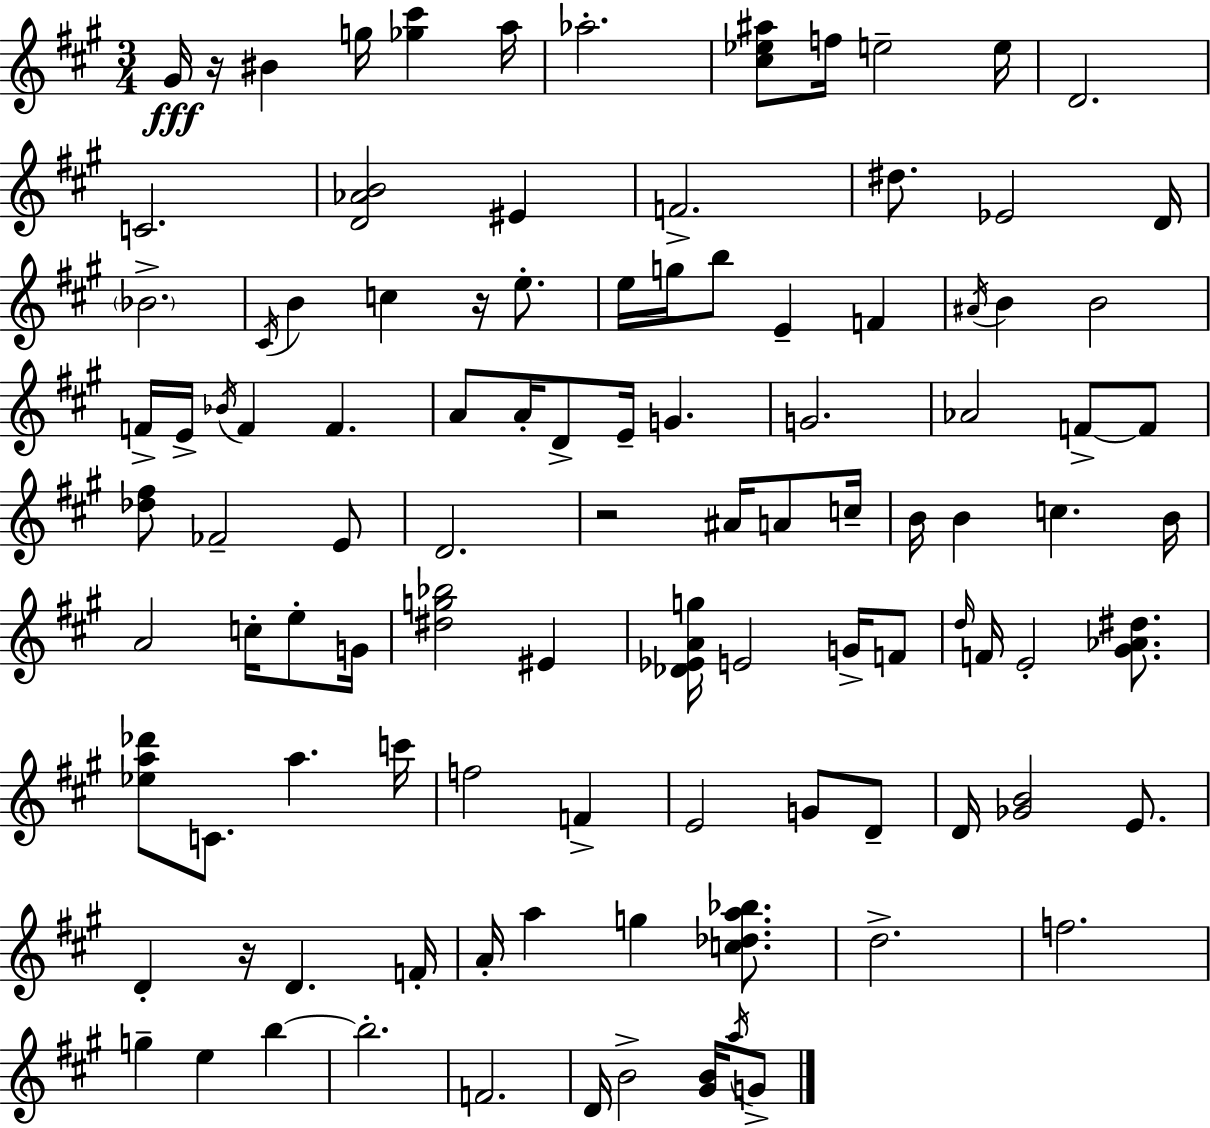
{
  \clef treble
  \numericTimeSignature
  \time 3/4
  \key a \major
  gis'16\fff r16 bis'4 g''16 <ges'' cis'''>4 a''16 | aes''2.-. | <cis'' ees'' ais''>8 f''16 e''2-- e''16 | d'2. | \break c'2. | <d' aes' b'>2 eis'4 | f'2.-> | dis''8. ees'2 d'16 | \break \parenthesize bes'2.-> | \acciaccatura { cis'16 } b'4 c''4 r16 e''8.-. | e''16 g''16 b''8 e'4-- f'4 | \acciaccatura { ais'16 } b'4 b'2 | \break f'16-> e'16-> \acciaccatura { bes'16 } f'4 f'4. | a'8 a'16-. d'8-> e'16-- g'4. | g'2. | aes'2 f'8->~ f'8 | \break <des'' fis''>8 fes'2-- e'8 | d'2. | r2 ais'16 a'8 c''16-- | b'16 b'4 c''4. b'16 | \break a'2 c''16-. e''8-. g'16 | <dis'' g'' bes''>2 eis'4 | <des' ees' a' g''>16 e'2 g'16-> f'8 | \grace { d''16 } f'16 e'2-. <gis' aes' dis''>8. | \break <ees'' a'' des'''>8 c'8. a''4. c'''16 | f''2 f'4-> | e'2 g'8 d'8-- | d'16 <ges' b'>2 e'8. | \break d'4-. r16 d'4. f'16-. | a'16-. a''4 g''4 <c'' des'' a'' bes''>8. | d''2.-> | f''2. | \break g''4-- e''4 b''4~ | b''2.-. | f'2. | d'16 b'2-> <gis' b'>16 \acciaccatura { a''16 } g'8-> | \break \bar "|."
}